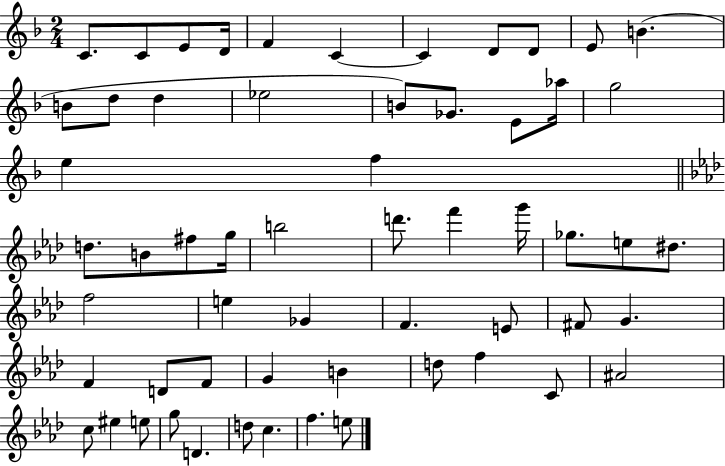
C4/e. C4/e E4/e D4/s F4/q C4/q C4/q D4/e D4/e E4/e B4/q. B4/e D5/e D5/q Eb5/h B4/e Gb4/e. E4/e Ab5/s G5/h E5/q F5/q D5/e. B4/e F#5/e G5/s B5/h D6/e. F6/q G6/s Gb5/e. E5/e D#5/e. F5/h E5/q Gb4/q F4/q. E4/e F#4/e G4/q. F4/q D4/e F4/e G4/q B4/q D5/e F5/q C4/e A#4/h C5/e E#5/q E5/e G5/e D4/q. D5/e C5/q. F5/q. E5/e